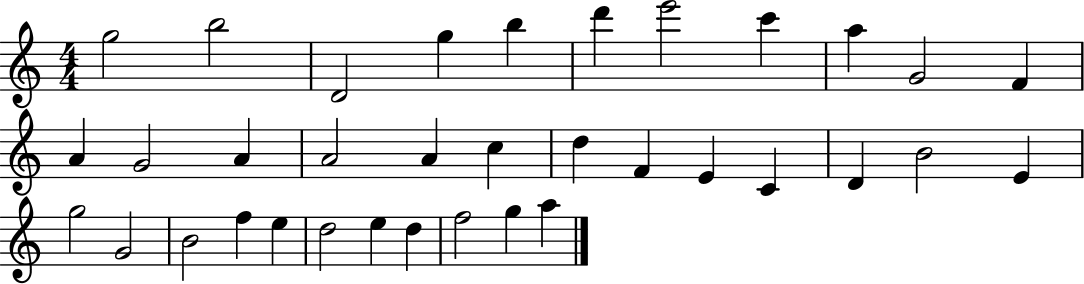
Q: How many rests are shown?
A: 0